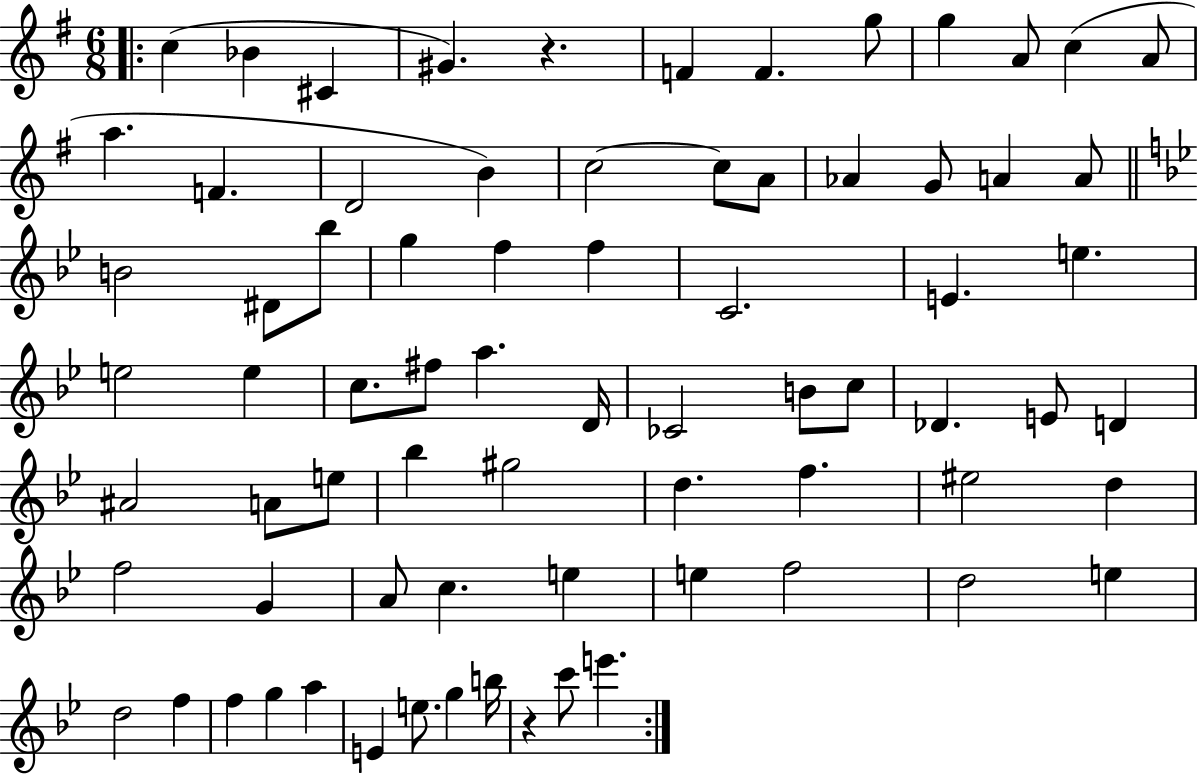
{
  \clef treble
  \numericTimeSignature
  \time 6/8
  \key g \major
  \repeat volta 2 { \bar ".|:" c''4( bes'4 cis'4 | gis'4.) r4. | f'4 f'4. g''8 | g''4 a'8 c''4( a'8 | \break a''4. f'4. | d'2 b'4) | c''2~ c''8 a'8 | aes'4 g'8 a'4 a'8 | \break \bar "||" \break \key bes \major b'2 dis'8 bes''8 | g''4 f''4 f''4 | c'2. | e'4. e''4. | \break e''2 e''4 | c''8. fis''8 a''4. d'16 | ces'2 b'8 c''8 | des'4. e'8 d'4 | \break ais'2 a'8 e''8 | bes''4 gis''2 | d''4. f''4. | eis''2 d''4 | \break f''2 g'4 | a'8 c''4. e''4 | e''4 f''2 | d''2 e''4 | \break d''2 f''4 | f''4 g''4 a''4 | e'4 e''8. g''4 b''16 | r4 c'''8 e'''4. | \break }
}